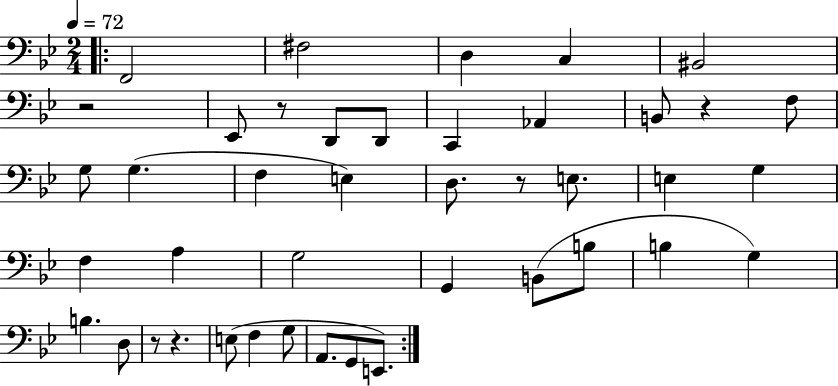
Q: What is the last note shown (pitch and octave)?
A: E2